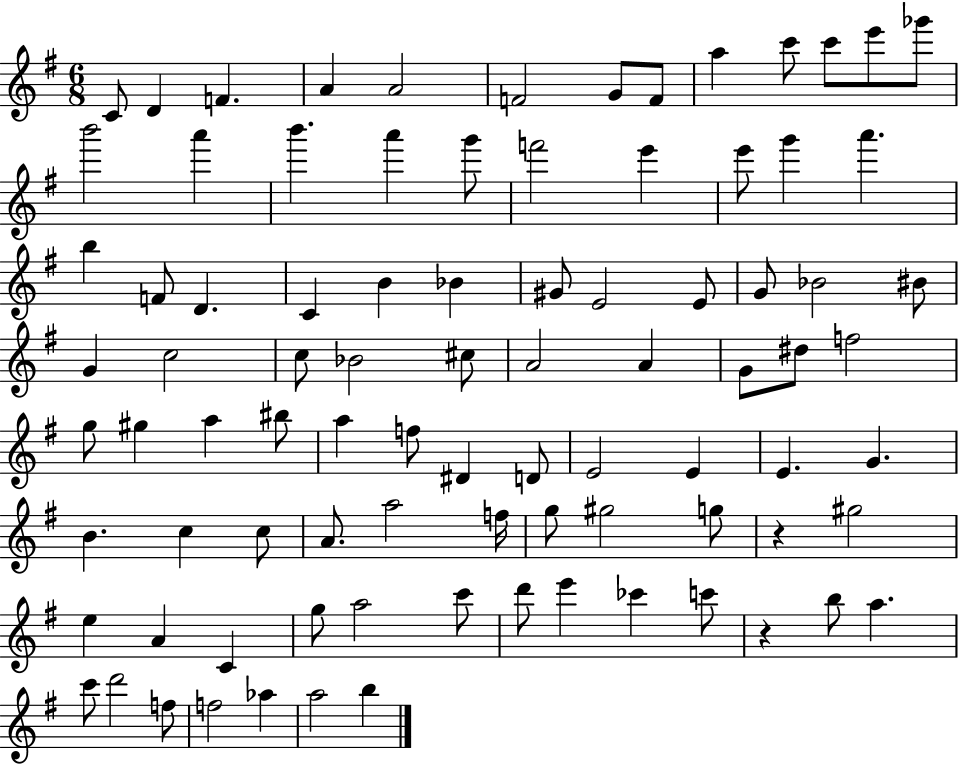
{
  \clef treble
  \numericTimeSignature
  \time 6/8
  \key g \major
  c'8 d'4 f'4. | a'4 a'2 | f'2 g'8 f'8 | a''4 c'''8 c'''8 e'''8 ges'''8 | \break b'''2 a'''4 | b'''4. a'''4 g'''8 | f'''2 e'''4 | e'''8 g'''4 a'''4. | \break b''4 f'8 d'4. | c'4 b'4 bes'4 | gis'8 e'2 e'8 | g'8 bes'2 bis'8 | \break g'4 c''2 | c''8 bes'2 cis''8 | a'2 a'4 | g'8 dis''8 f''2 | \break g''8 gis''4 a''4 bis''8 | a''4 f''8 dis'4 d'8 | e'2 e'4 | e'4. g'4. | \break b'4. c''4 c''8 | a'8. a''2 f''16 | g''8 gis''2 g''8 | r4 gis''2 | \break e''4 a'4 c'4 | g''8 a''2 c'''8 | d'''8 e'''4 ces'''4 c'''8 | r4 b''8 a''4. | \break c'''8 d'''2 f''8 | f''2 aes''4 | a''2 b''4 | \bar "|."
}